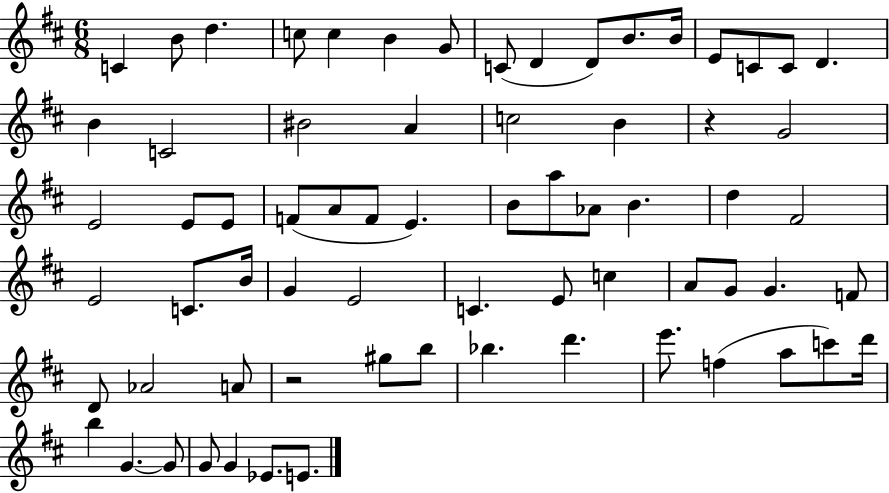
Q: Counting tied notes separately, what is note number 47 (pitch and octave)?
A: G4